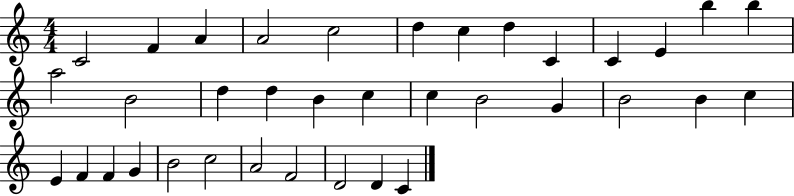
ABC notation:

X:1
T:
M:4/4
L:1/8
K:C
C4 F2 A2 | A4 c4 | d2 c2 d2 C2 | C2 E2 b2 b2 |
a4 B4 | d2 d2 B2 c2 | c2 B4 G2 | B4 B2 c2 |
E2 F2 F2 G2 | B4 c4 | A4 F4 | D4 D2 C2 |]